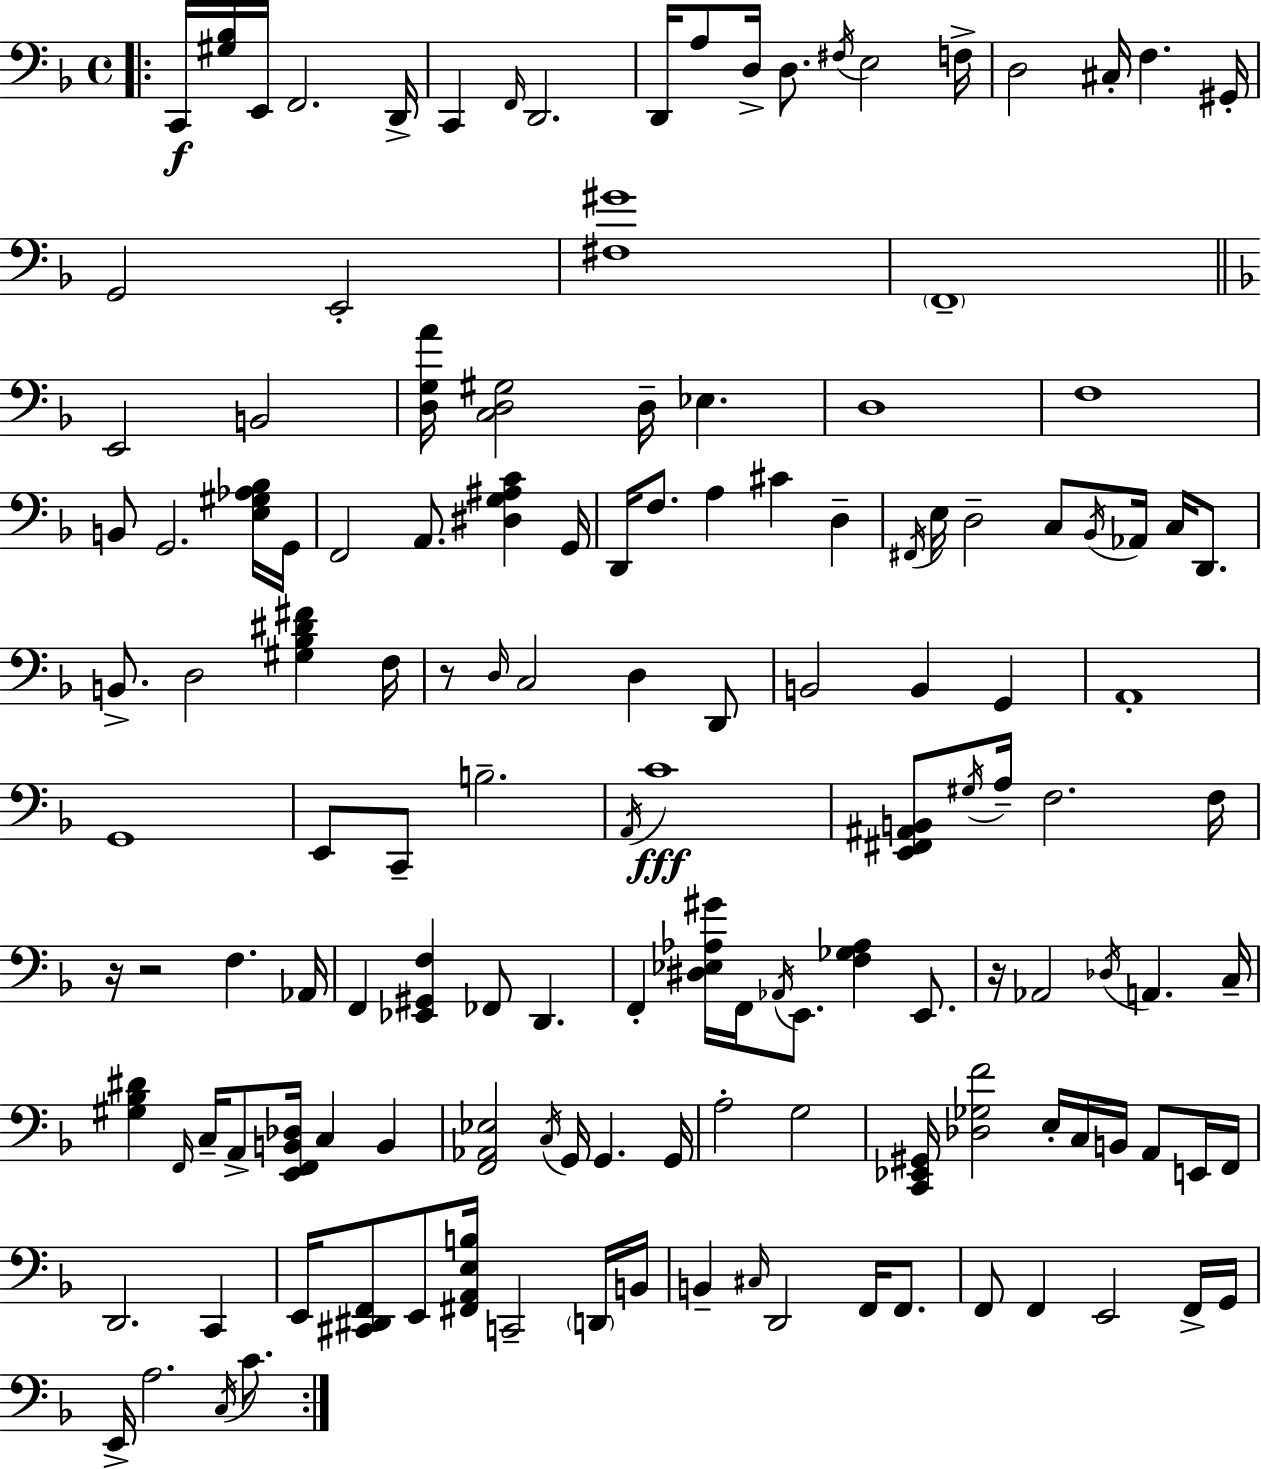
C2/s [G#3,Bb3]/s E2/s F2/h. D2/s C2/q {F2/s} D2/h. D2/s A3/e D3/s D3/e. {F#3/s} E3/h F3/s D3/h C#3/s F3/q. G#2/s G2/h E2/h [F#3,G#4]/w F2/w E2/h B2/h [D3,G3,A4]/s [C3,D3,G#3]/h D3/s Eb3/q. D3/w F3/w B2/e G2/h. [E3,G#3,Ab3,Bb3]/s G2/s F2/h A2/e. [D#3,G3,A#3,C4]/q G2/s D2/s F3/e. A3/q C#4/q D3/q {F#2/s} E3/s D3/h C3/e {Bb2/s} Ab2/s C3/s D2/e. B2/e. D3/h [G#3,Bb3,D#4,F#4]/q F3/s R/e {D3/s} C3/h D3/q D2/e B2/h B2/q G2/q A2/w G2/w E2/e C2/e B3/h. {A2/s} C4/w [E2,F#2,A#2,B2]/e {G#3/s} A3/s F3/h. F3/s R/s R/h F3/q. Ab2/s F2/q [Eb2,G#2,F3]/q Fb2/e D2/q. F2/q [D#3,Eb3,Ab3,G#4]/s F2/s {Ab2/s} E2/e. [F3,Gb3,Ab3]/q E2/e. R/s Ab2/h {Db3/s} A2/q. C3/s [G#3,Bb3,D#4]/q {F2/s} C3/s A2/e [E2,F2,B2,Db3]/s C3/q B2/q [F2,Ab2,Eb3]/h {C3/s} G2/s G2/q. G2/s A3/h G3/h [C2,Eb2,G#2]/s [Db3,Gb3,F4]/h E3/s C3/s B2/s A2/e E2/s F2/s D2/h. C2/q E2/s [C#2,D#2,F2]/e E2/e [F#2,A2,E3,B3]/s C2/h D2/s B2/s B2/q {C#3/s} D2/h F2/s F2/e. F2/e F2/q E2/h F2/s G2/s E2/s A3/h. {C3/s} C4/e.